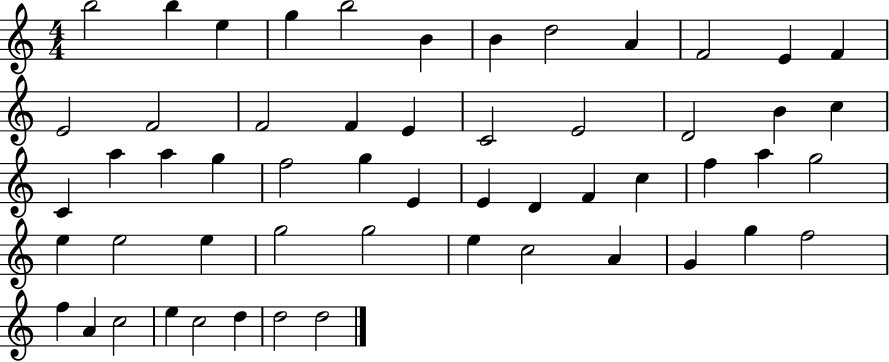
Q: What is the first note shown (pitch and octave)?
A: B5